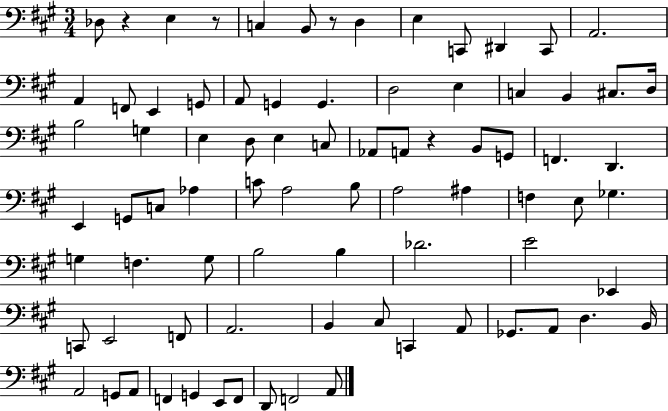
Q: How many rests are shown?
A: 4